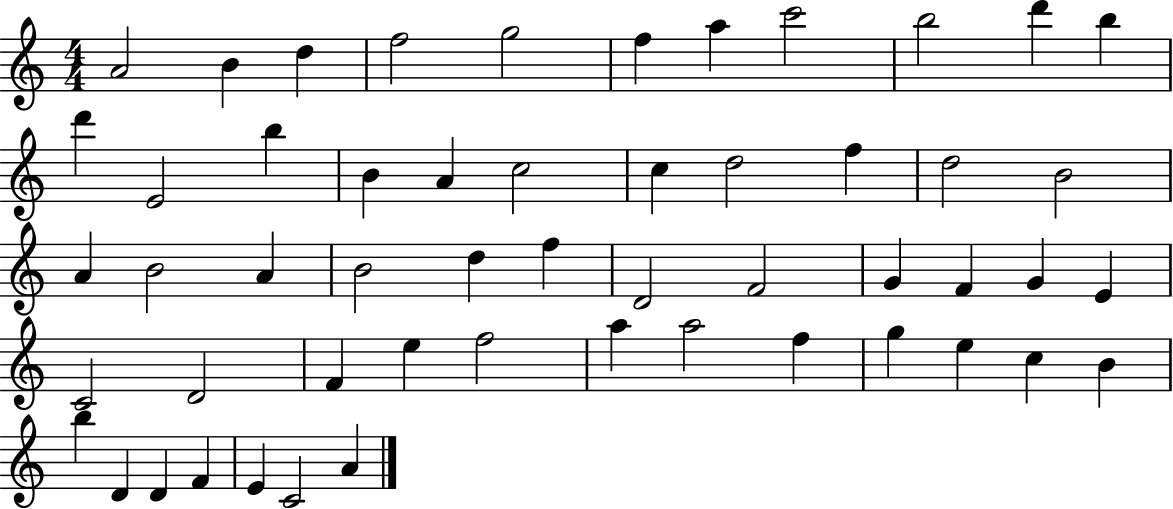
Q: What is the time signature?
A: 4/4